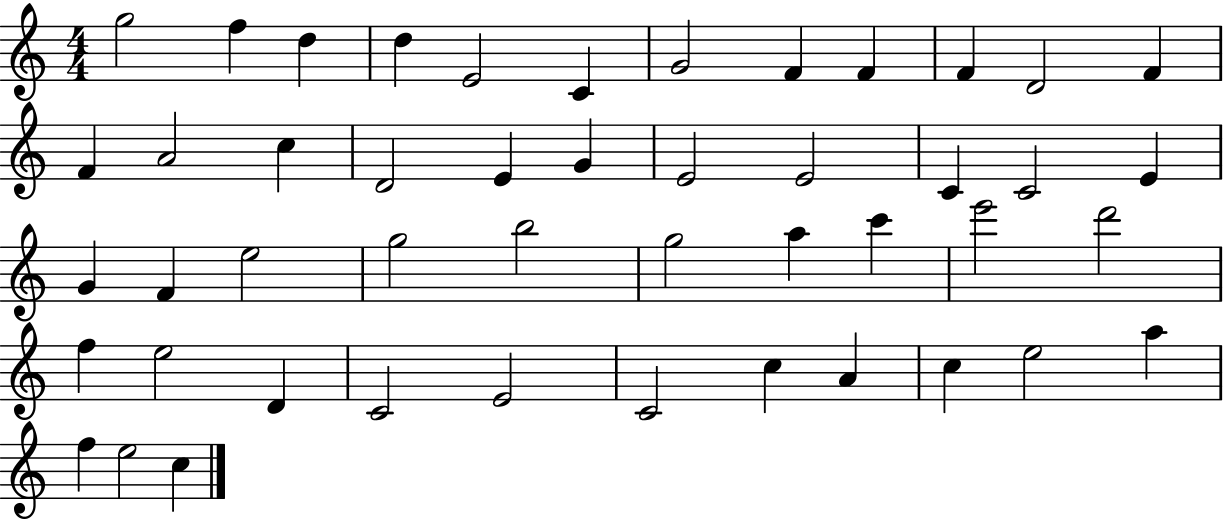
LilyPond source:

{
  \clef treble
  \numericTimeSignature
  \time 4/4
  \key c \major
  g''2 f''4 d''4 | d''4 e'2 c'4 | g'2 f'4 f'4 | f'4 d'2 f'4 | \break f'4 a'2 c''4 | d'2 e'4 g'4 | e'2 e'2 | c'4 c'2 e'4 | \break g'4 f'4 e''2 | g''2 b''2 | g''2 a''4 c'''4 | e'''2 d'''2 | \break f''4 e''2 d'4 | c'2 e'2 | c'2 c''4 a'4 | c''4 e''2 a''4 | \break f''4 e''2 c''4 | \bar "|."
}